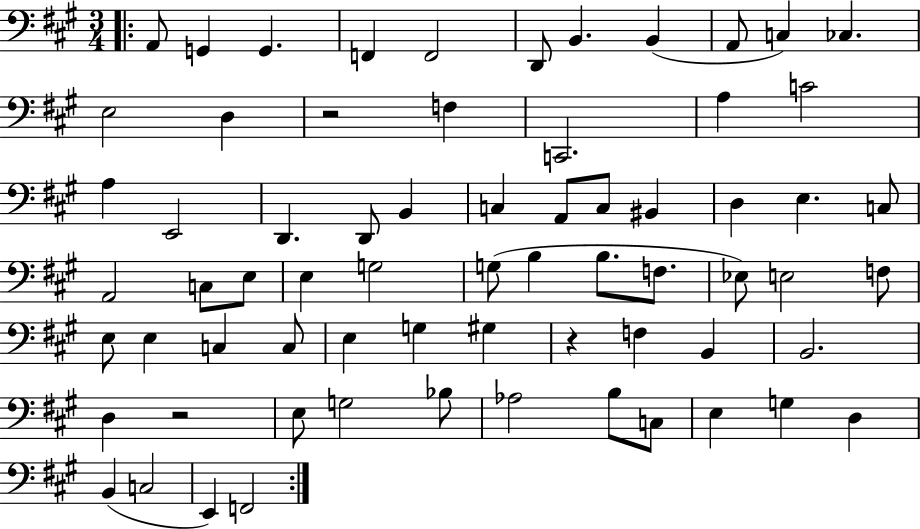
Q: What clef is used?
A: bass